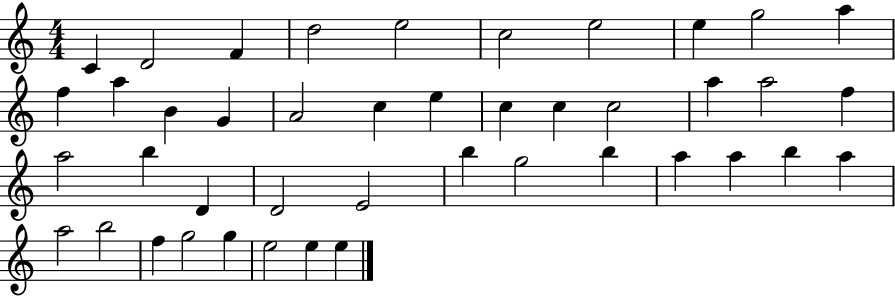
C4/q D4/h F4/q D5/h E5/h C5/h E5/h E5/q G5/h A5/q F5/q A5/q B4/q G4/q A4/h C5/q E5/q C5/q C5/q C5/h A5/q A5/h F5/q A5/h B5/q D4/q D4/h E4/h B5/q G5/h B5/q A5/q A5/q B5/q A5/q A5/h B5/h F5/q G5/h G5/q E5/h E5/q E5/q